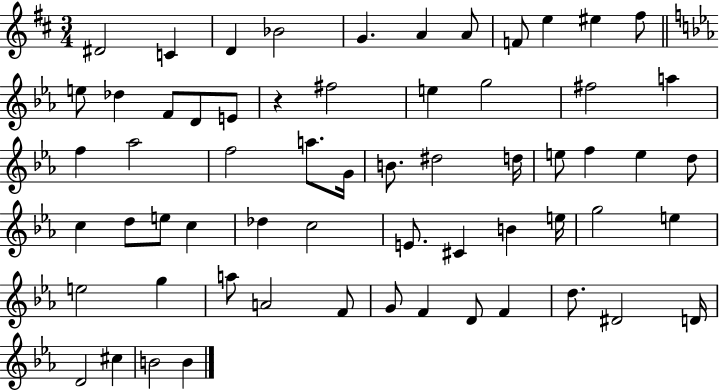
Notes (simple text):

D#4/h C4/q D4/q Bb4/h G4/q. A4/q A4/e F4/e E5/q E#5/q F#5/e E5/e Db5/q F4/e D4/e E4/e R/q F#5/h E5/q G5/h F#5/h A5/q F5/q Ab5/h F5/h A5/e. G4/s B4/e. D#5/h D5/s E5/e F5/q E5/q D5/e C5/q D5/e E5/e C5/q Db5/q C5/h E4/e. C#4/q B4/q E5/s G5/h E5/q E5/h G5/q A5/e A4/h F4/e G4/e F4/q D4/e F4/q D5/e. D#4/h D4/s D4/h C#5/q B4/h B4/q